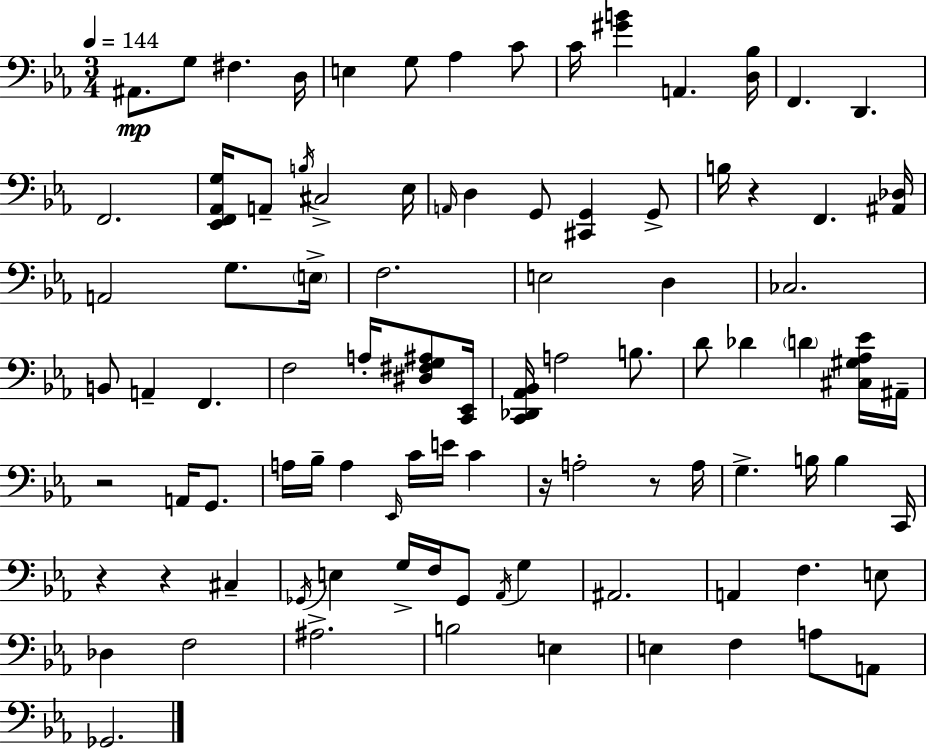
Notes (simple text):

A#2/e. G3/e F#3/q. D3/s E3/q G3/e Ab3/q C4/e C4/s [G#4,B4]/q A2/q. [D3,Bb3]/s F2/q. D2/q. F2/h. [Eb2,F2,Ab2,G3]/s A2/e {B3/s} C#3/h Eb3/s {A2/s} D3/q G2/e [C#2,G2]/q G2/e B3/s R/q F2/q. [A#2,Db3]/s A2/h G3/e. E3/s F3/h. E3/h D3/q Cb3/h. B2/e A2/q F2/q. F3/h A3/s [D#3,F#3,G3,A#3]/e [C2,Eb2]/s [C2,Db2,Ab2,Bb2]/s A3/h B3/e. D4/e Db4/q D4/q [C#3,G#3,Ab3,Eb4]/s A#2/s R/h A2/s G2/e. A3/s Bb3/s A3/q {Eb2/s} C4/s E4/s C4/q R/s A3/h R/e A3/s G3/q. B3/s B3/q C2/s R/q R/q C#3/q {Gb2/s} E3/q G3/s F3/s Gb2/e {Ab2/s} G3/q A#2/h. A2/q F3/q. E3/e Db3/q F3/h A#3/h. B3/h E3/q E3/q F3/q A3/e A2/e Gb2/h.